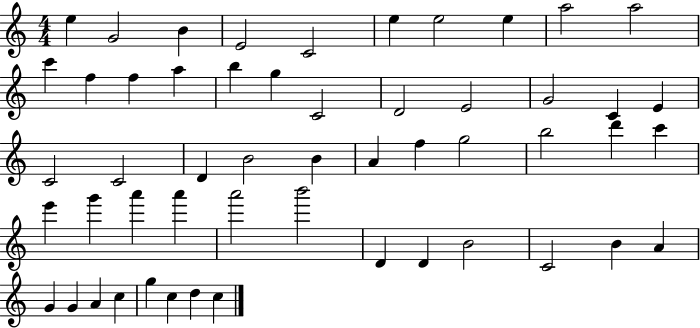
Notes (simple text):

E5/q G4/h B4/q E4/h C4/h E5/q E5/h E5/q A5/h A5/h C6/q F5/q F5/q A5/q B5/q G5/q C4/h D4/h E4/h G4/h C4/q E4/q C4/h C4/h D4/q B4/h B4/q A4/q F5/q G5/h B5/h D6/q C6/q E6/q G6/q A6/q A6/q A6/h B6/h D4/q D4/q B4/h C4/h B4/q A4/q G4/q G4/q A4/q C5/q G5/q C5/q D5/q C5/q